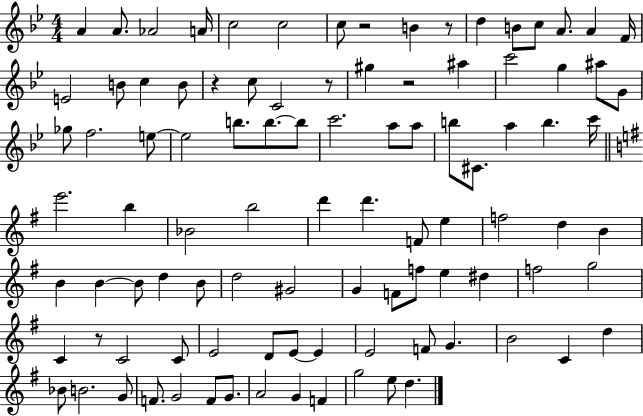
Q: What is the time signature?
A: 4/4